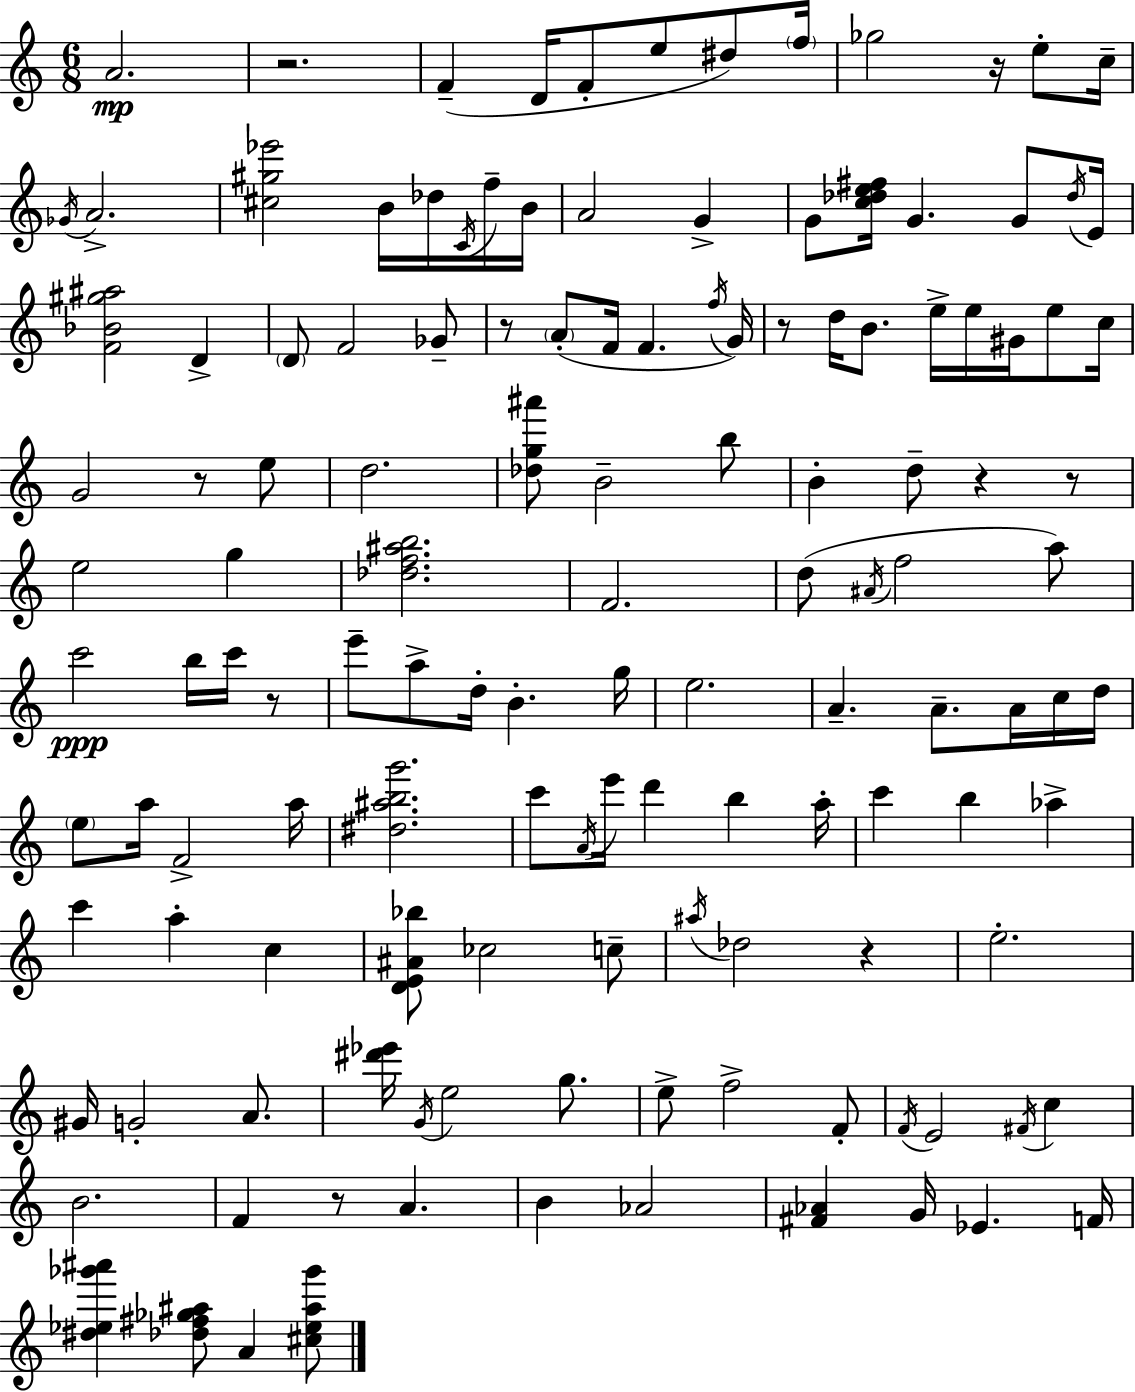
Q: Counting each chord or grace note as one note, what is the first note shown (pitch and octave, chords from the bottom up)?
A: A4